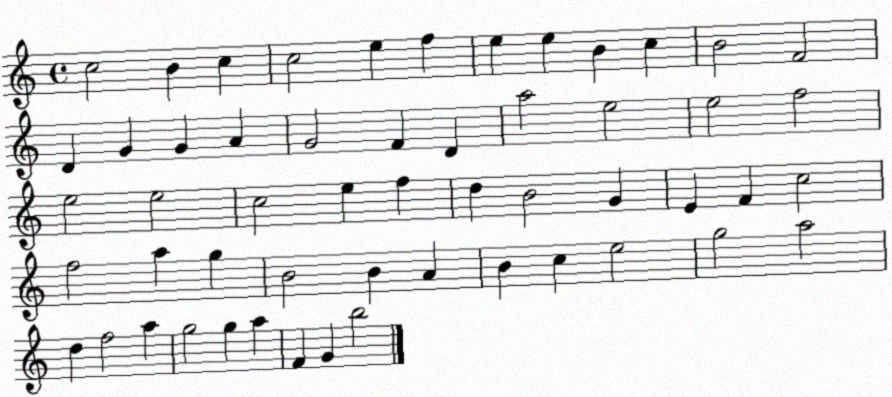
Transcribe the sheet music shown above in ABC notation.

X:1
T:
M:C
L:1/8
K:C
c4 B2 c2 | c4 e2 f2 | e2 e2 B2 c2 | B4 F4 |
D2 G2 G2 A2 | G4 F2 D2 | a4 e4 | e4 f4 |
e4 e4 | c4 e2 f2 | d2 B4 G2 | E2 F2 c4 |
f4 a2 g2 | B4 B2 A2 | B2 c2 e4 | g4 a4 |
d2 f4 a2 | g4 g2 a2 | F2 G2 b4 |]